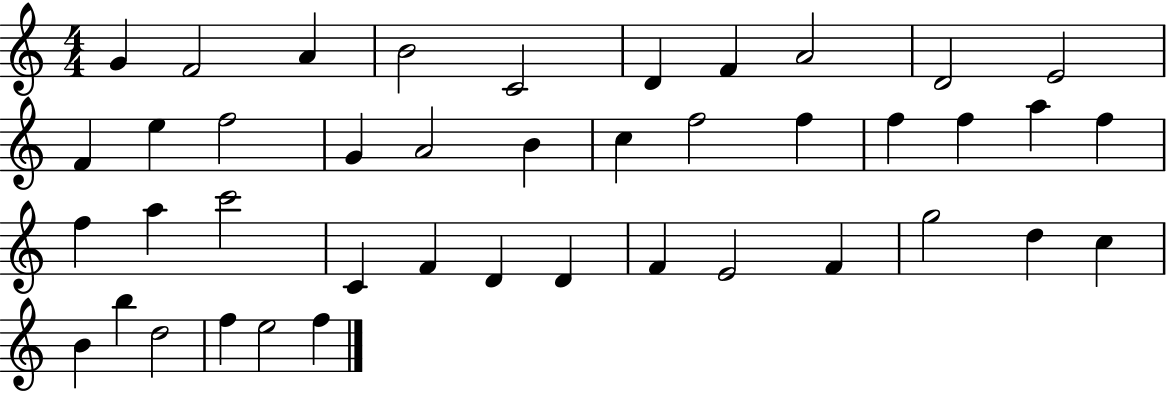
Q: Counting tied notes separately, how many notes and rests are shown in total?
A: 42